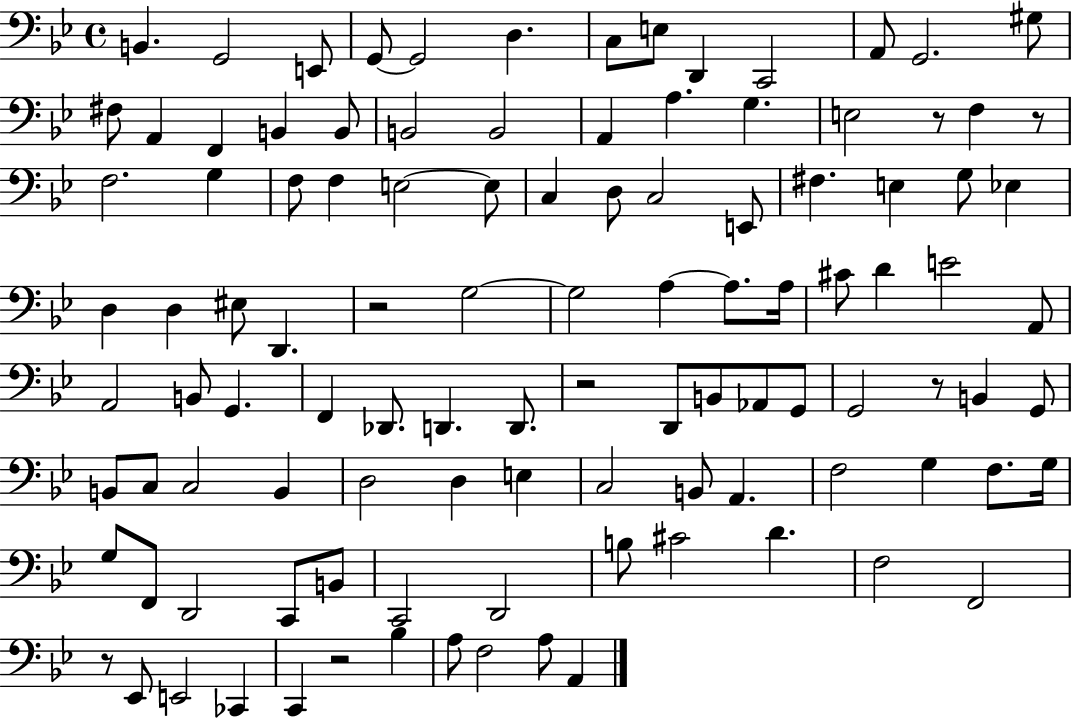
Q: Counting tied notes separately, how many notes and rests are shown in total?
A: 108